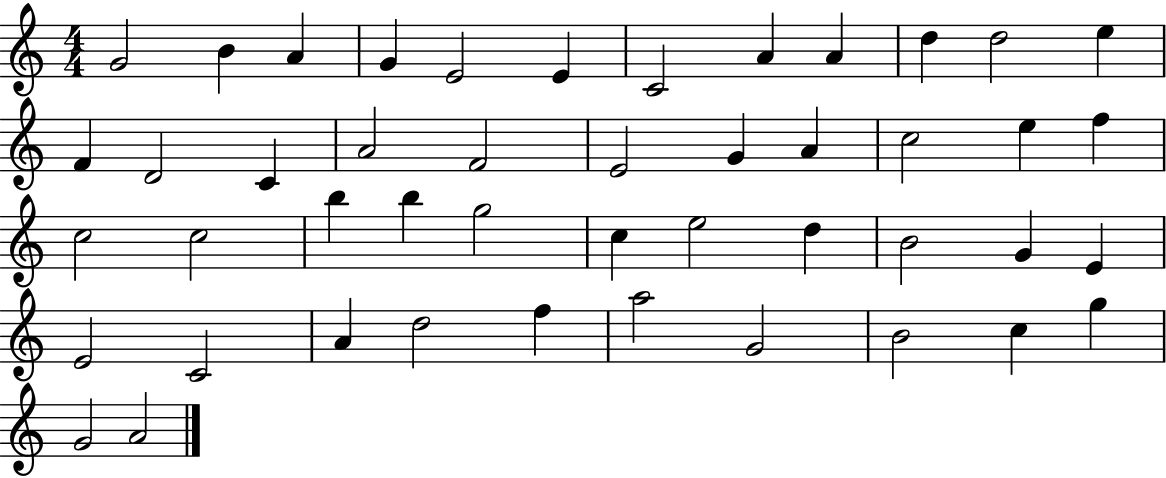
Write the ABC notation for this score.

X:1
T:
M:4/4
L:1/8
K:C
G4 B2 A2 | G2 E4 E2 | C4 A2 A2 | d2 d4 e2 |
F2 D4 C2 | A4 F4 | E4 G2 A2 | c4 e2 f2 |
c4 c4 | b2 b2 g4 | c2 e4 d2 | B4 G2 E2 |
E4 C4 | A2 d4 f2 | a4 G4 | B4 c2 g2 |
G4 A4 |]